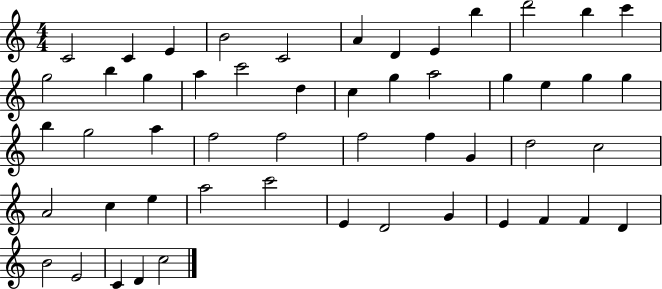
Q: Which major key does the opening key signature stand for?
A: C major